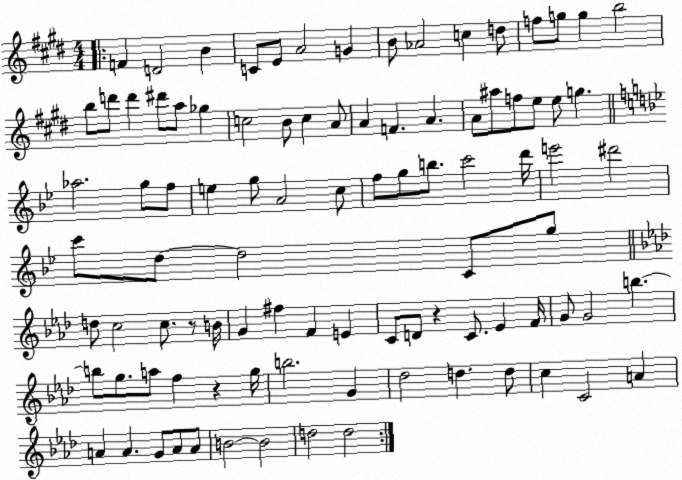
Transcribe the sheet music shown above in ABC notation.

X:1
T:
M:4/4
L:1/8
K:E
|: =F2 =D4 B2 | =C E A4 =G2 | B _A4 =c2 =d | =f =g =g2 b4 |
b =d' =d'2 ^d' a _g2 | =c4 B =c2 A | A2 =F3 A3 | A ^a =f e e =g3 ||
K:Bb
_a6 g f | =e2 g A4 c | f g =b3/2 c'4 d'/2 | =e'4 ^d'4 |
c' d- d4 C g ||
K:Ab
=d c4 c3/2 z =B/2 | G2 ^f2 =F2 =E2 | C =D z2 C3/2 E2 F/2 | G G4 =b3- |
=b g3/2 =a f2 z2 g/2 | =b6 G2 | d4 =d3 =d | c2 C4 =A2 |
=A2 =A3 G =A =A | =B4- =B4 | =d4 =d4 :|